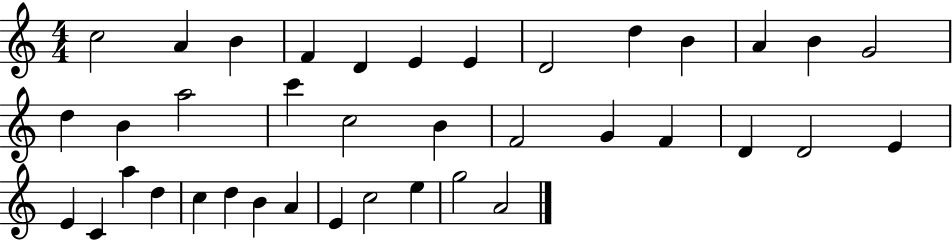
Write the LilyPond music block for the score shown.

{
  \clef treble
  \numericTimeSignature
  \time 4/4
  \key c \major
  c''2 a'4 b'4 | f'4 d'4 e'4 e'4 | d'2 d''4 b'4 | a'4 b'4 g'2 | \break d''4 b'4 a''2 | c'''4 c''2 b'4 | f'2 g'4 f'4 | d'4 d'2 e'4 | \break e'4 c'4 a''4 d''4 | c''4 d''4 b'4 a'4 | e'4 c''2 e''4 | g''2 a'2 | \break \bar "|."
}